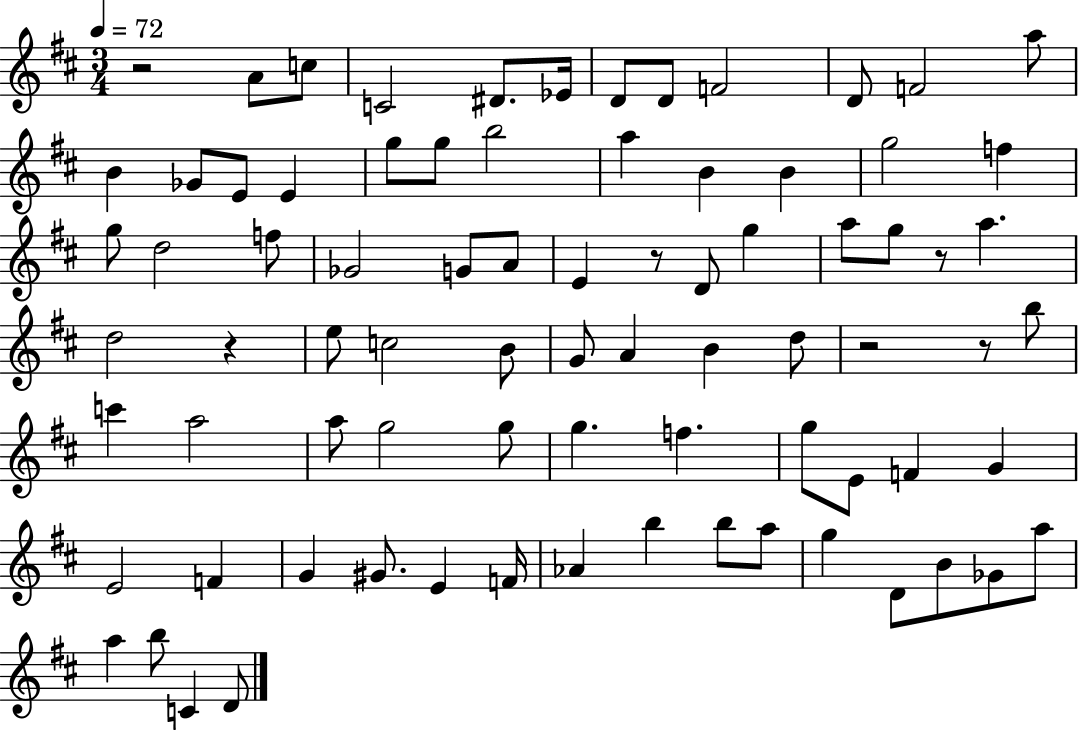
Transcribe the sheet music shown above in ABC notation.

X:1
T:
M:3/4
L:1/8
Q:1/4=72
K:D
z4 A =c | =C4 ^D3/2 _E/2 | D D =F4 | D =F4 a |
B2 _G E E2 | g g b4 | a2 B2 B2 | g4 =f2 |
g d4 =f | _G4 =G A | E2 z D g2 | a g z a3 |
d4 z2 | e =c4 B | G A2 B2 d | z4 z b |
=c'2 a4 | a g4 g | g3 =f3 | g E =F2 G2 |
E4 =F2 | G2 ^G3/2 E2 =F/2 | _A2 b2 b =a | g2 D B _G a |
a2 b =C2 D |]